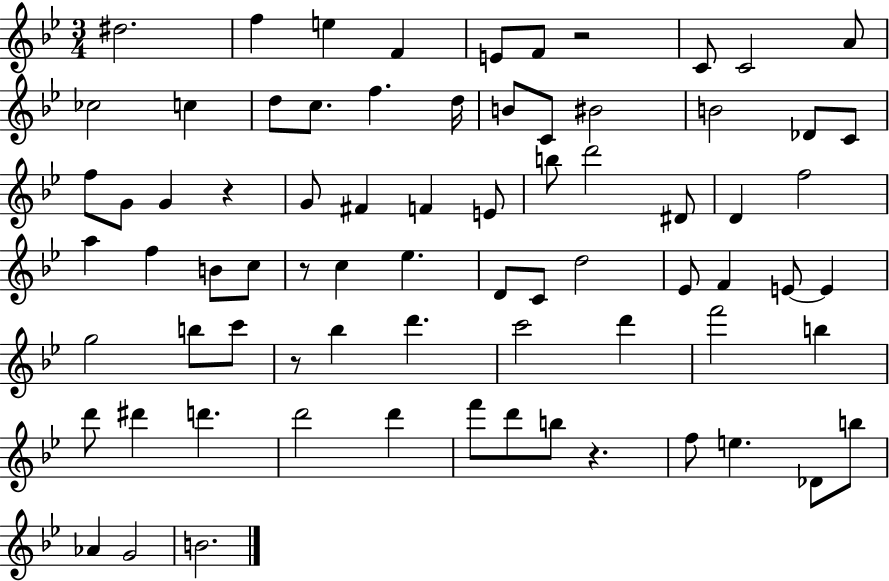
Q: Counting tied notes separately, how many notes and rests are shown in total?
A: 75